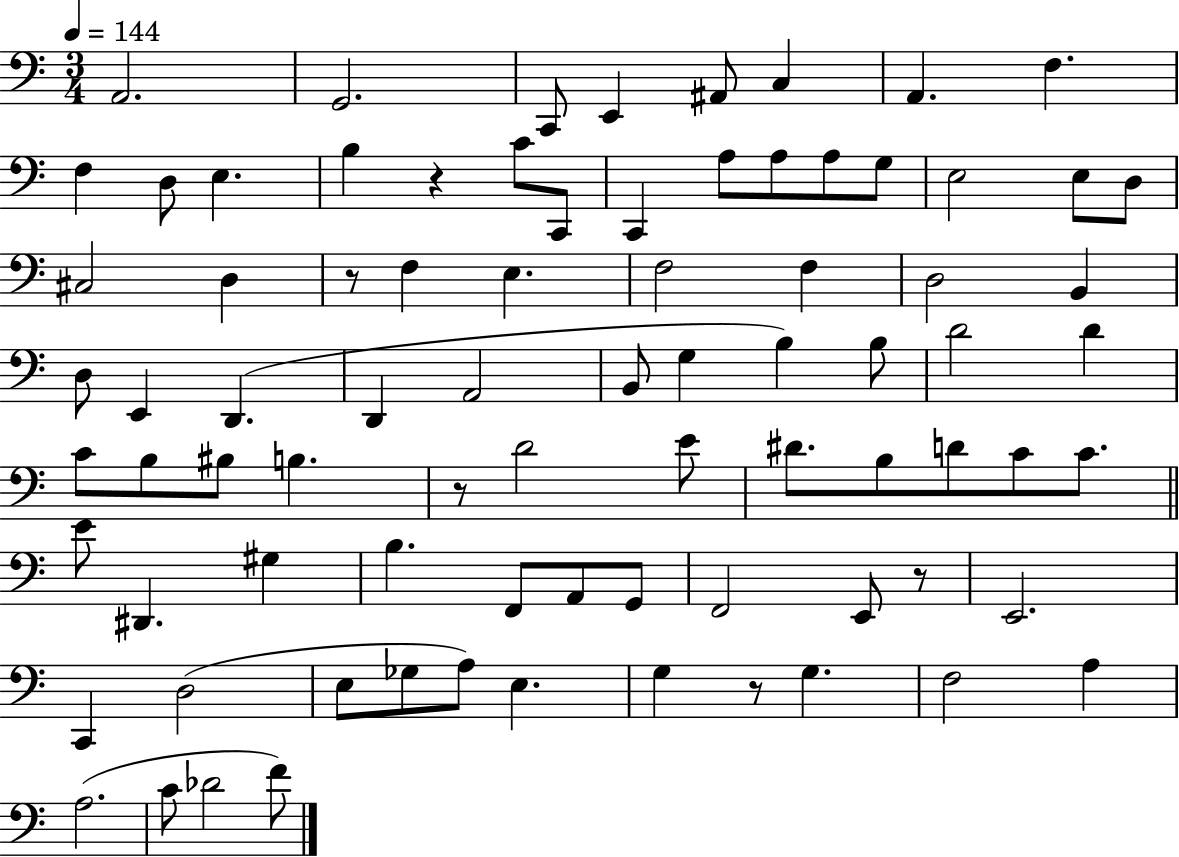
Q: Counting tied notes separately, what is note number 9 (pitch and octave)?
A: F3